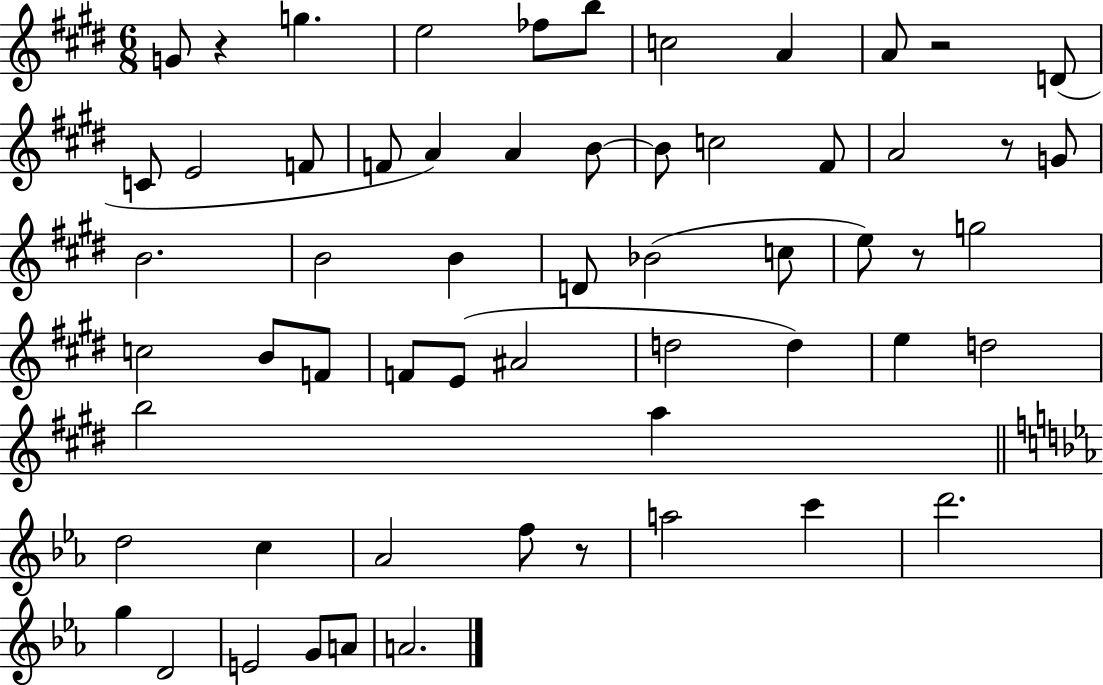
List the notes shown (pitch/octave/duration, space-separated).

G4/e R/q G5/q. E5/h Fb5/e B5/e C5/h A4/q A4/e R/h D4/e C4/e E4/h F4/e F4/e A4/q A4/q B4/e B4/e C5/h F#4/e A4/h R/e G4/e B4/h. B4/h B4/q D4/e Bb4/h C5/e E5/e R/e G5/h C5/h B4/e F4/e F4/e E4/e A#4/h D5/h D5/q E5/q D5/h B5/h A5/q D5/h C5/q Ab4/h F5/e R/e A5/h C6/q D6/h. G5/q D4/h E4/h G4/e A4/e A4/h.